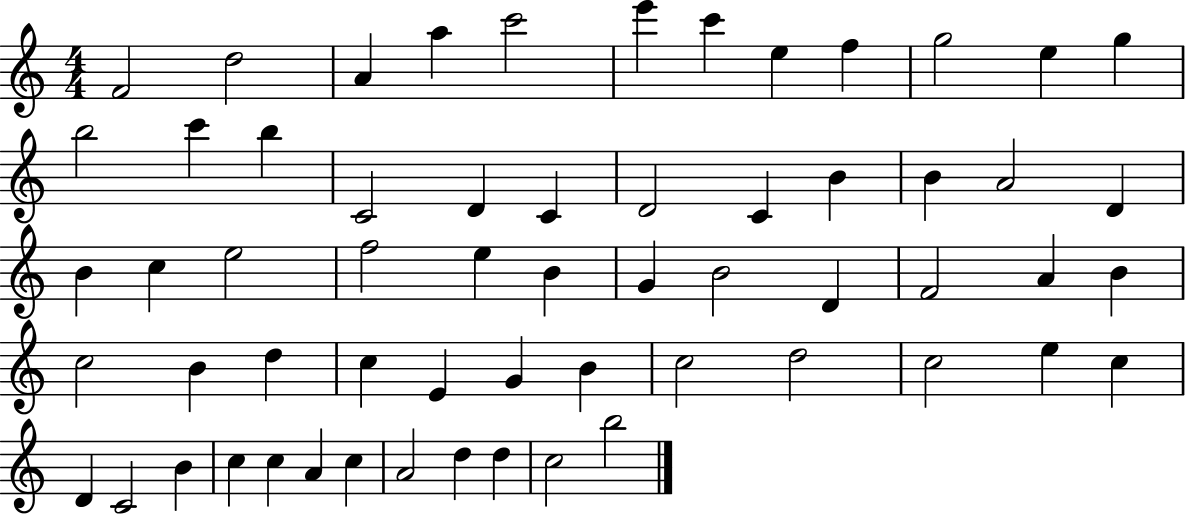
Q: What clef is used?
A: treble